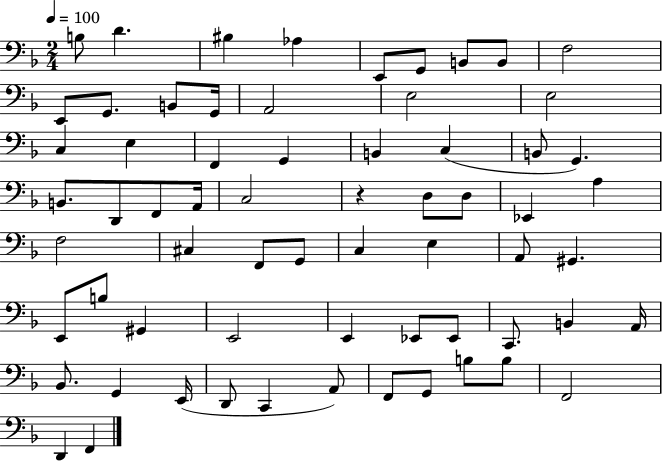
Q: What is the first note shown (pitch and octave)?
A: B3